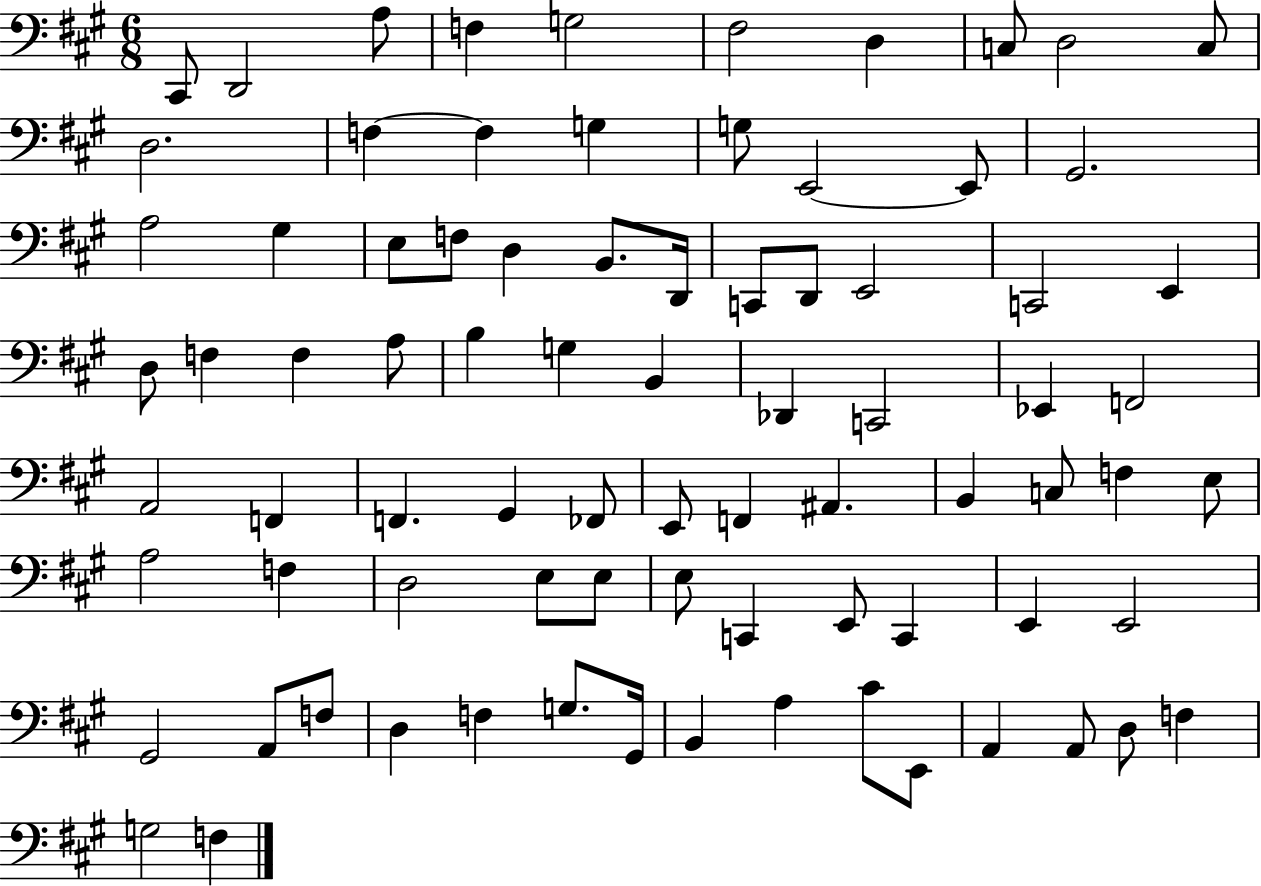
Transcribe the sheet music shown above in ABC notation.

X:1
T:
M:6/8
L:1/8
K:A clef=bass
C,, D,,4 A, | =F,2 =G,4 | F,4 D,2 | =C, D,4 =C, |
D,6 | =F,2- =F,2 =G,2 | =G, E,,4- E,, | G,,6 |
A,4 G,2 | E, =F, D,2 B,,3/2 D,,/2 | =C,, D,, E,,4 | =C,,4 E,,2 |
D, =F,2 =F,2 A, | B,2 =G,2 B,,2 | _D,,2 =C,,4 | _E,,2 =F,,4 |
A,,4 =F,,2 | =F,,3 G,,2 _F,, | E,, =F,,2 ^A,,3 | B,,2 =C, =F,2 E, |
A,4 =F,2 | D,4 E, E, | E, =C,,2 E,, =C,,2 | E,,2 E,,4 |
G,,4 A,, =F, | D,2 =F,2 =G,3/2 ^G,,/2 | B,,2 A,2 C E,, | A,,2 A,, D, =F,2 |
=G,4 =F,2 |]